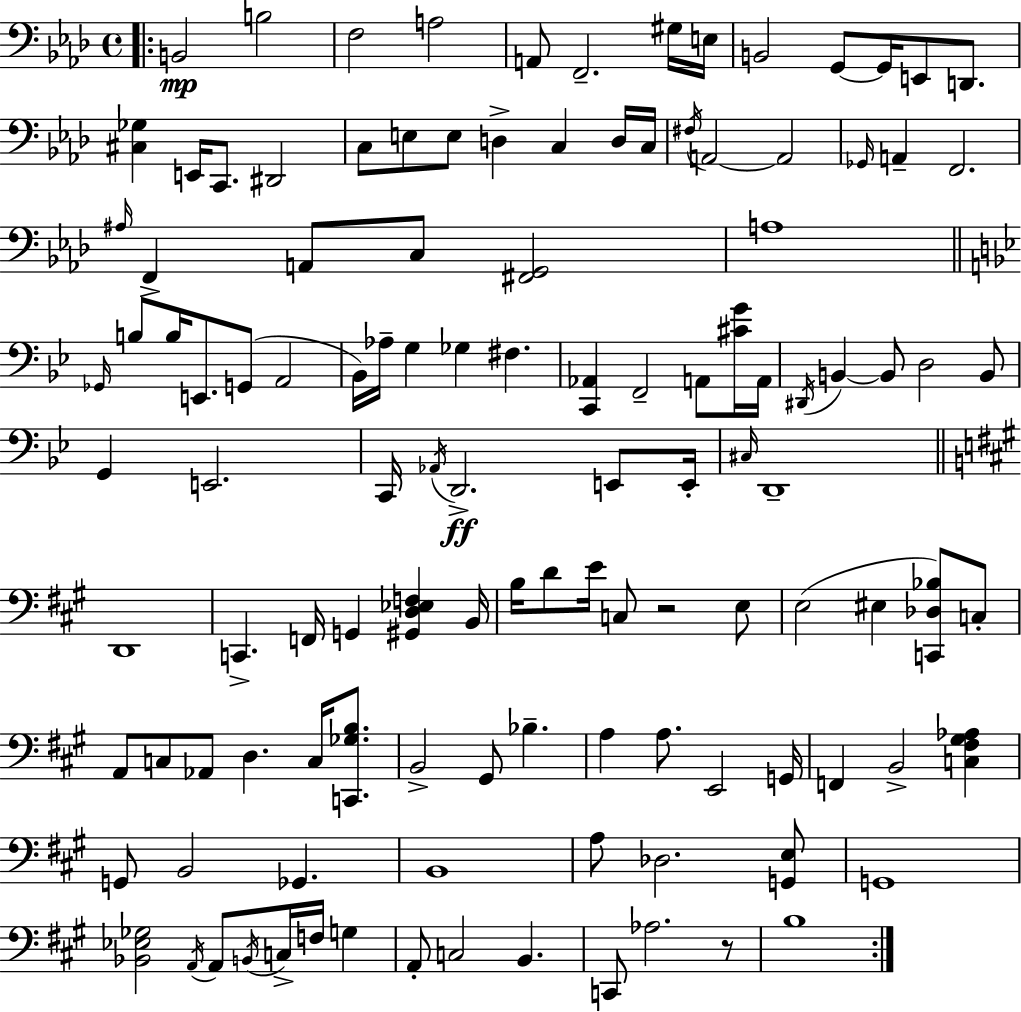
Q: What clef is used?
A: bass